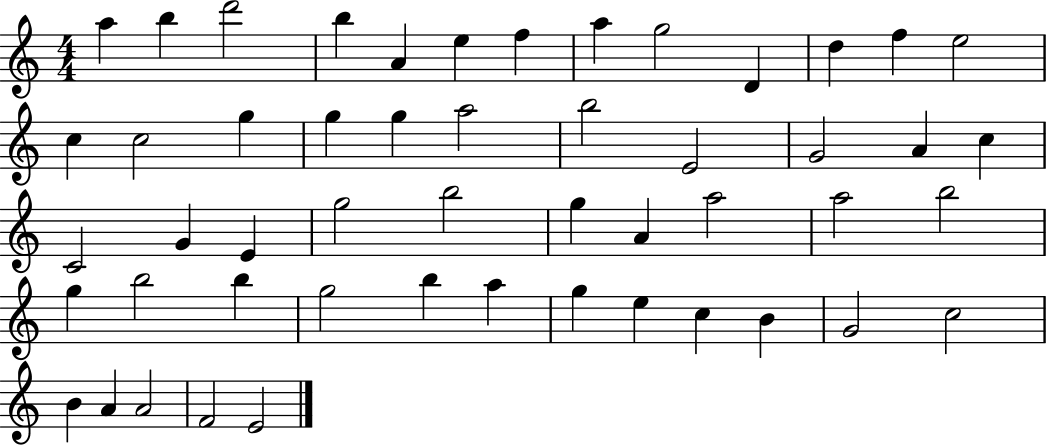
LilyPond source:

{
  \clef treble
  \numericTimeSignature
  \time 4/4
  \key c \major
  a''4 b''4 d'''2 | b''4 a'4 e''4 f''4 | a''4 g''2 d'4 | d''4 f''4 e''2 | \break c''4 c''2 g''4 | g''4 g''4 a''2 | b''2 e'2 | g'2 a'4 c''4 | \break c'2 g'4 e'4 | g''2 b''2 | g''4 a'4 a''2 | a''2 b''2 | \break g''4 b''2 b''4 | g''2 b''4 a''4 | g''4 e''4 c''4 b'4 | g'2 c''2 | \break b'4 a'4 a'2 | f'2 e'2 | \bar "|."
}